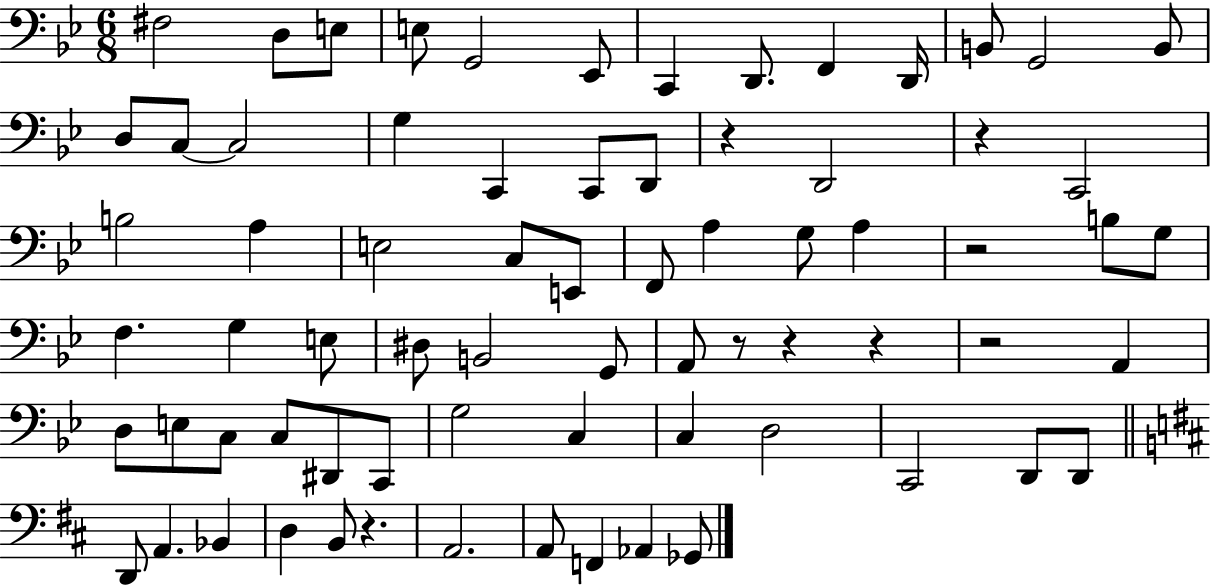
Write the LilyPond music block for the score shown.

{
  \clef bass
  \numericTimeSignature
  \time 6/8
  \key bes \major
  fis2 d8 e8 | e8 g,2 ees,8 | c,4 d,8. f,4 d,16 | b,8 g,2 b,8 | \break d8 c8~ c2 | g4 c,4 c,8 d,8 | r4 d,2 | r4 c,2 | \break b2 a4 | e2 c8 e,8 | f,8 a4 g8 a4 | r2 b8 g8 | \break f4. g4 e8 | dis8 b,2 g,8 | a,8 r8 r4 r4 | r2 a,4 | \break d8 e8 c8 c8 dis,8 c,8 | g2 c4 | c4 d2 | c,2 d,8 d,8 | \break \bar "||" \break \key d \major d,8 a,4. bes,4 | d4 b,8 r4. | a,2. | a,8 f,4 aes,4 ges,8 | \break \bar "|."
}